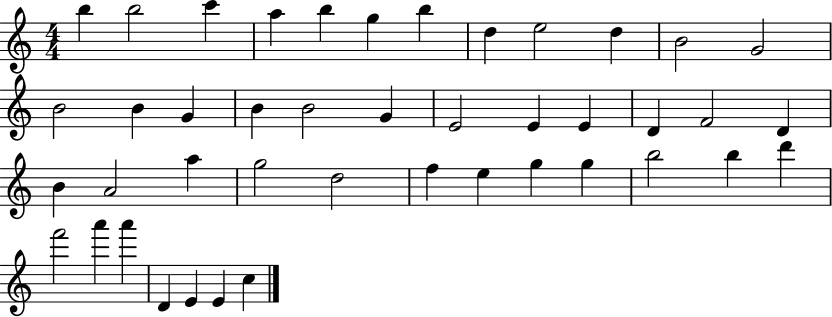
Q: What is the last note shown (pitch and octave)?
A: C5